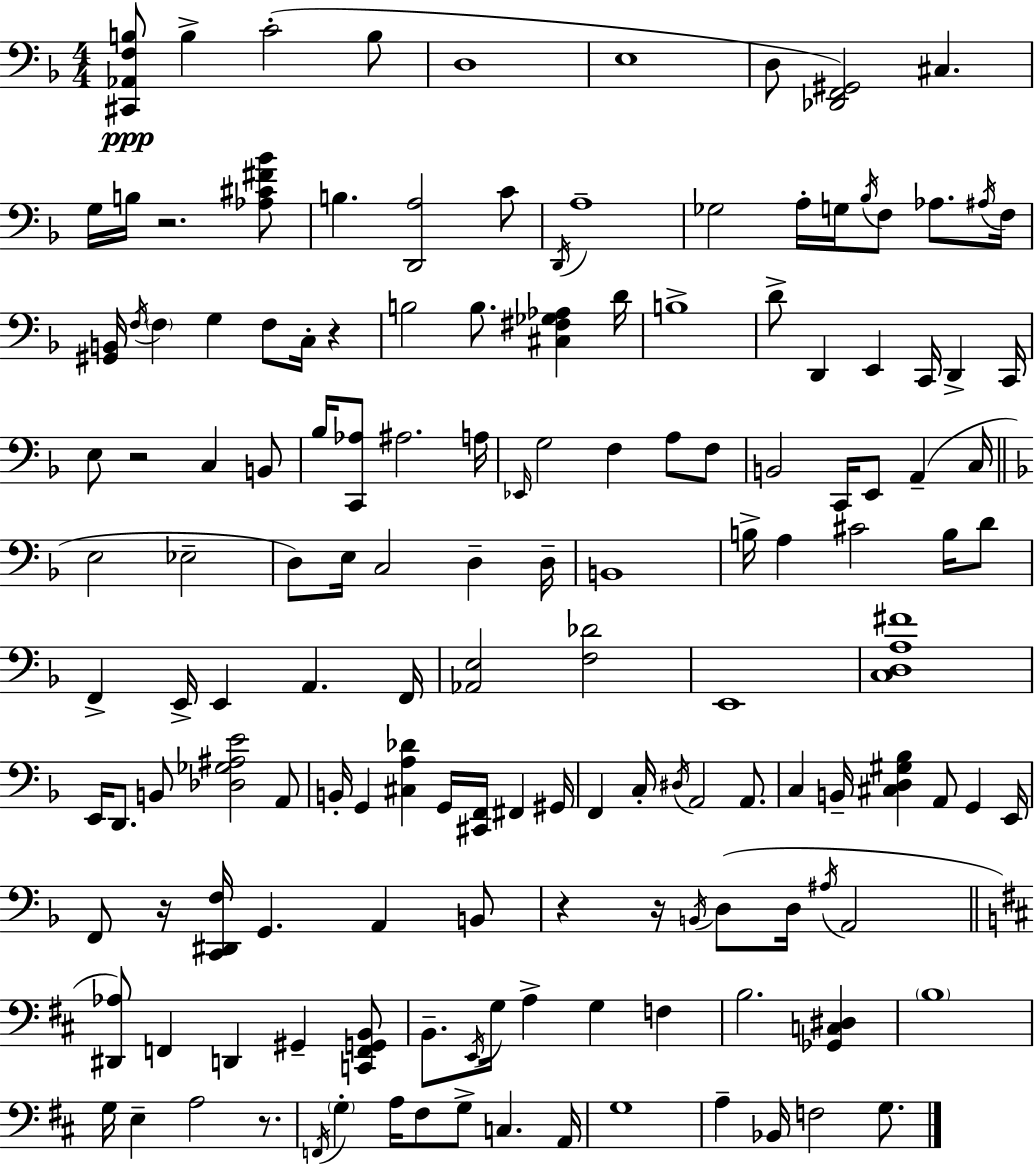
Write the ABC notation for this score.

X:1
T:
M:4/4
L:1/8
K:Dm clef=bass
!ppp![^C,,_A,,F,=B,] !accent!=B,2 (.=C4 =B, | D,8 | E,8 | D, [_D,,F,,^G,,]4) ^C,3 |
G,/2 =B,/2 z6 [_A,^C^F_B] | =B,3 [D,,A,]4 C | {/D,,/2} !tenuto!A,8 | _G,4 .A,/2 =G,/2 {/B,/2} F, _A,3/2 {/^A,/2} F,/2 |
[^G,,=B,,]/2 {/F,/2} F,2 =G,2 F, .C,/2 z2 | =B,4 =B,3/2 [^C,^F,_G,_A,]2 D/2 | !accent!=B,8 | !accent!D D,,2 E,,2 C,,/2 !accent!D,,2 C,,/2 |
E, z4 C,2 =B,, | B,/2 [C,,_A,] ^A,6 =A,/2 | {_E,,/2} G,4 F,2 A, F, | =B,,4 C,,/2 E,, (!tenuto!A,,2 C,/2 ||
K:F clef=bass
E,4 !tenuto!_E,4 | D,) E,/2 C,4 !tenuto!D,2 !tenuto!D,/2 | =B,,8 | !accent!=B,/2 A,2 ^C4 =B,/2 D |
!accent!F,,2 !accent!E,,/2 E,,2 A,,3 F,,/2 | [_A,,E,]4 [F,_D]4 | E,,8 | [C,D,A,^F]8 |
E,,/2 D,,3/2 =B,, [_D,_G,^A,E]4 =A,, | .=B,,/2 G,,2 [^C,A,_D]2 G,,/2 [^C,,F,,]/2 ^F,,2 ^G,,/2 | F,,2 .C,/2 {/^D,/2} A,,4 A,,3/2 | C,2 !tenuto!=B,,/2 [^C,D,^G,_B,]2 A,, =G,,2 E,,/2 |
F,, z/2 [C,,^D,,F,]/2 G,,3 A,,2 =B,, | z2 z/2 {/=B,,/2} (D, D,/2 {/^A,/2} =A,,4 ||
K:Bm clef=bass
[^D,,_A,]) =F,,2 =D,,2 !tenuto!^G,,2 [=C,,=F,,=G,,B,,] | !tenuto!B,,3/2 {/E,,/2} G,/2 !accent!A,2 G,2 =F,2 | B,6 [_G,,=C,^D,]2 | B,8 |
G,/2 !tenuto!E,2 A,4 z3/2 | {/=F,,/2} .G,2 A,/2 ^F, !accent!G, =C,3 A,,/2 | G,8 | !tenuto!A,2 _B,,/2 =F,4 G,3/2 |]